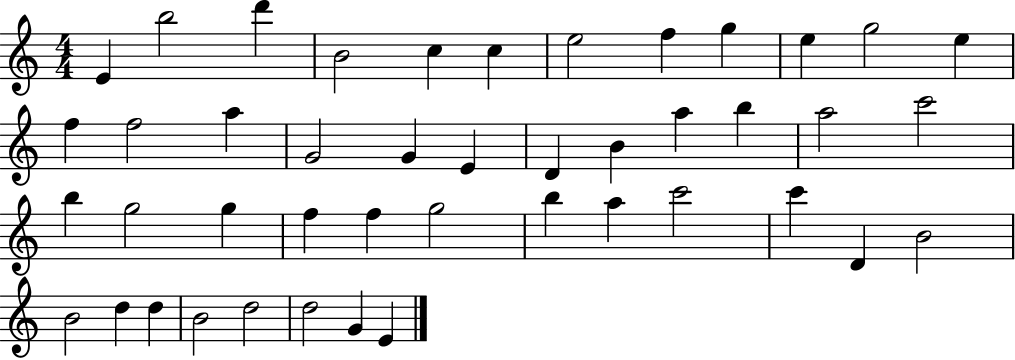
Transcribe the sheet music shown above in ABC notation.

X:1
T:
M:4/4
L:1/8
K:C
E2 b4 d'2 | B4 c2 c2 | e4 f2 g2 | e2 g4 e2 |
f2 f4 a2 | G4 G2 E2 | D2 B2 a2 b2 | a4 c'4 |
b2 g4 g2 | f2 f2 g4 | b2 a2 c'4 | c'2 D2 B4 |
B4 d2 d2 | B4 d4 | d4 G2 E2 |]